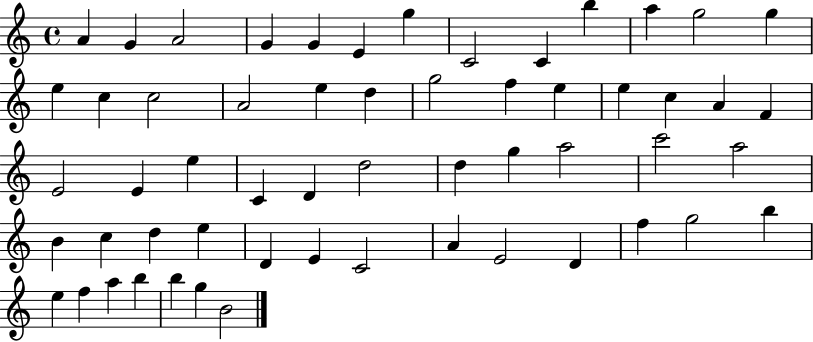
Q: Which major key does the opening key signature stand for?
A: C major